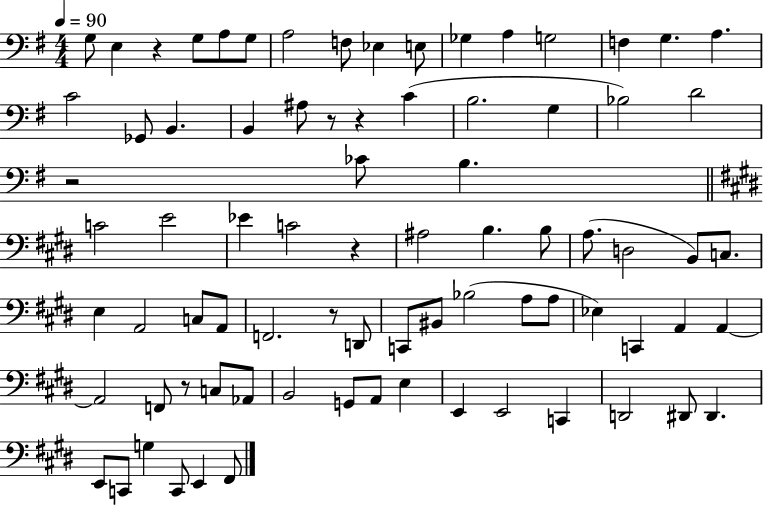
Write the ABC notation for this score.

X:1
T:
M:4/4
L:1/8
Q:1/4=90
K:G clef=bass
G, E,2 z2 G, A, G, | A,4 =F, _E,2 =E, | _G,2 A,2 =G,4 | =F,2 G,3 A,3 |
C4 _G,, B,,3 | B,,2 ^A, z z2 (C2 | B,6 G,2 | _B,4) D4 |
z4 _C B,3 ||
K:E clef=bass
=C4 E4 | _E2 =C4 z2 | ^A,4 B,3 B, | (A,3/2 =D,4 B,,) =C,3/2 |
E,2 A,,4 =C, A,, | =F,,6 z =D,, | =C,, ^B,, (_B,4 A, A, | _E,2) =C,,2 A,,2 A,,2- |
A,,4 =F,, z =C, _A,, | B,,4 =G,, A,, E,2 | E,,2 E,,4 =C,,2 | =D,,4 ^D,, ^D,,3 |
E,, =C,, =G,2 =C,, E,,2 F,, |]